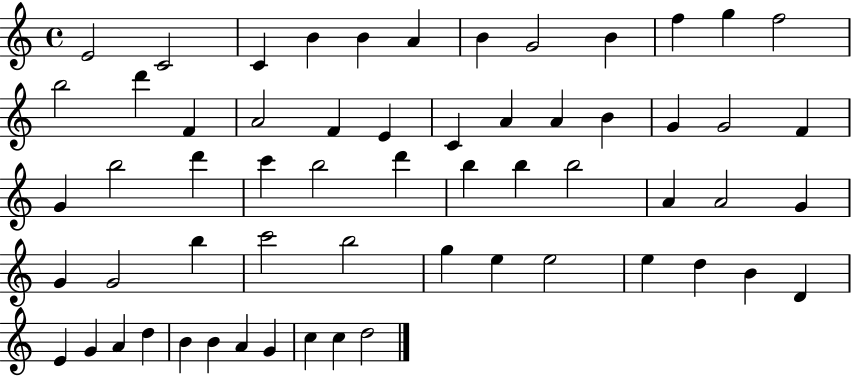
X:1
T:
M:C
L:1/8
K:C
E4 C4 | C2 B2 B2 A2 | B2 G4 B2 | f2 g2 f4 |
b4 d'2 F2 | A4 F2 E2 | C2 A2 A2 B2 | G2 G4 F2 |
G2 b4 d'2 | c'2 b4 d'2 | b2 b2 b4 | A2 A4 G2 |
G2 G4 b2 | c'4 b4 | g2 e2 e4 | e2 d2 B2 D2 |
E2 G2 A2 d2 | B2 B2 A2 G2 | c2 c2 d4 |]